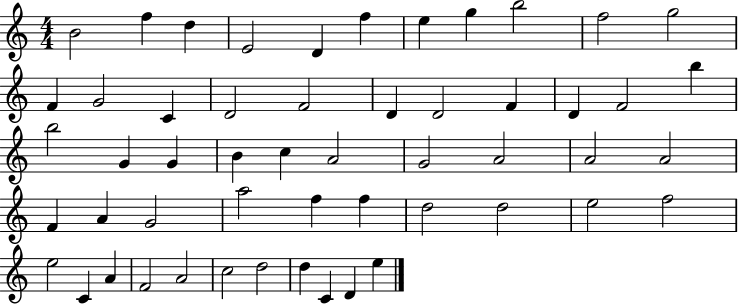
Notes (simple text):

B4/h F5/q D5/q E4/h D4/q F5/q E5/q G5/q B5/h F5/h G5/h F4/q G4/h C4/q D4/h F4/h D4/q D4/h F4/q D4/q F4/h B5/q B5/h G4/q G4/q B4/q C5/q A4/h G4/h A4/h A4/h A4/h F4/q A4/q G4/h A5/h F5/q F5/q D5/h D5/h E5/h F5/h E5/h C4/q A4/q F4/h A4/h C5/h D5/h D5/q C4/q D4/q E5/q